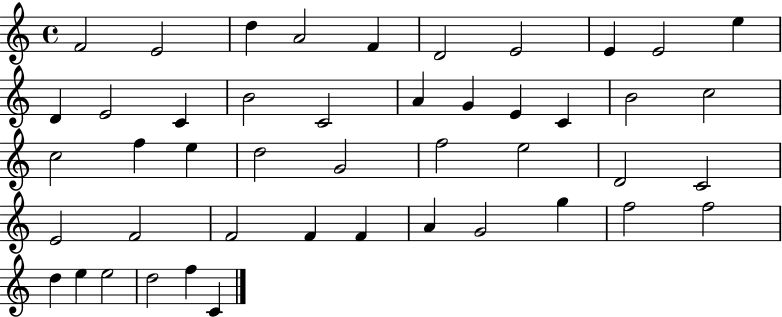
F4/h E4/h D5/q A4/h F4/q D4/h E4/h E4/q E4/h E5/q D4/q E4/h C4/q B4/h C4/h A4/q G4/q E4/q C4/q B4/h C5/h C5/h F5/q E5/q D5/h G4/h F5/h E5/h D4/h C4/h E4/h F4/h F4/h F4/q F4/q A4/q G4/h G5/q F5/h F5/h D5/q E5/q E5/h D5/h F5/q C4/q